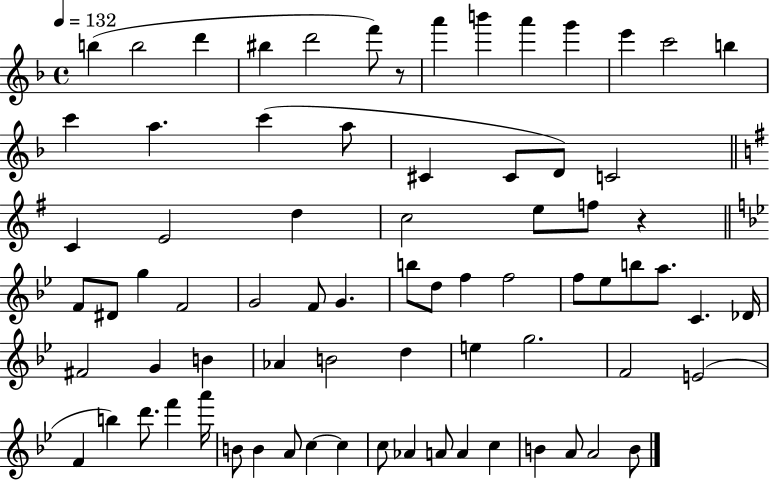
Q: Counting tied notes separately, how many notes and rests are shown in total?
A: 75